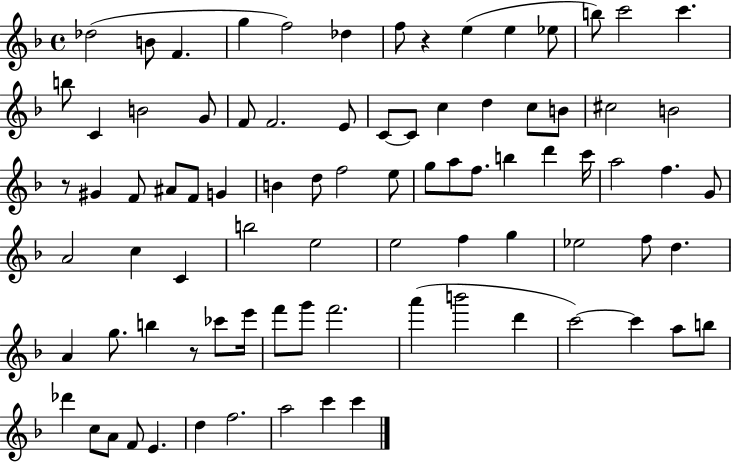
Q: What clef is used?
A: treble